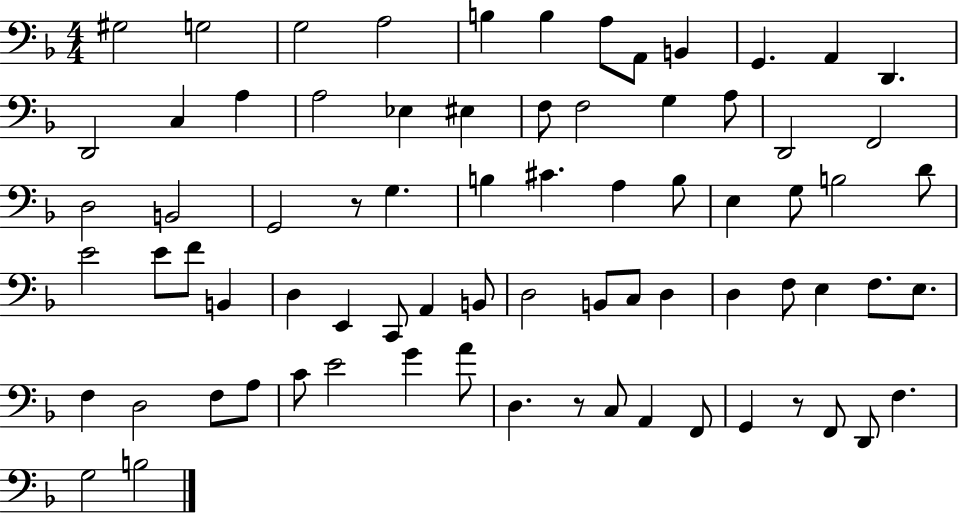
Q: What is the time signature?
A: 4/4